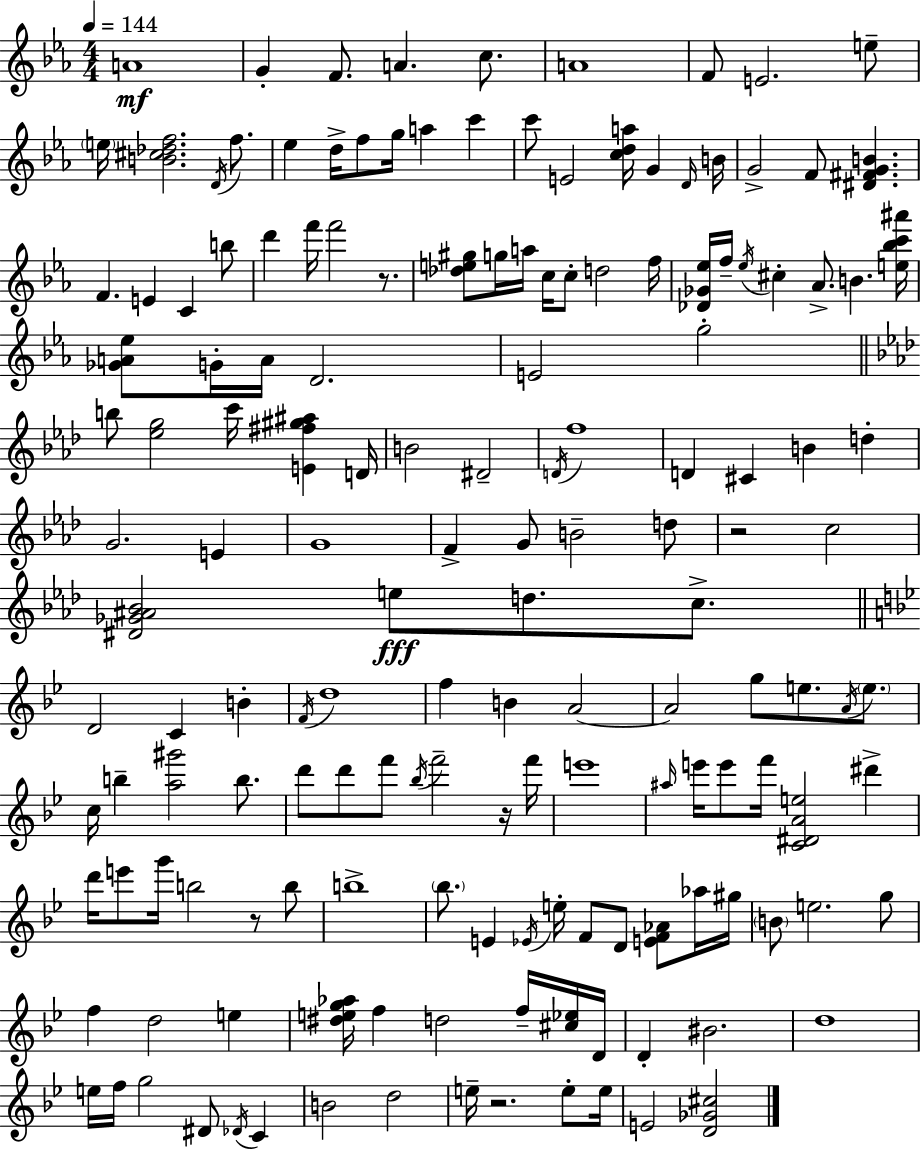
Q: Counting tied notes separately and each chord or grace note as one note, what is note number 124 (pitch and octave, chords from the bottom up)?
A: Ab5